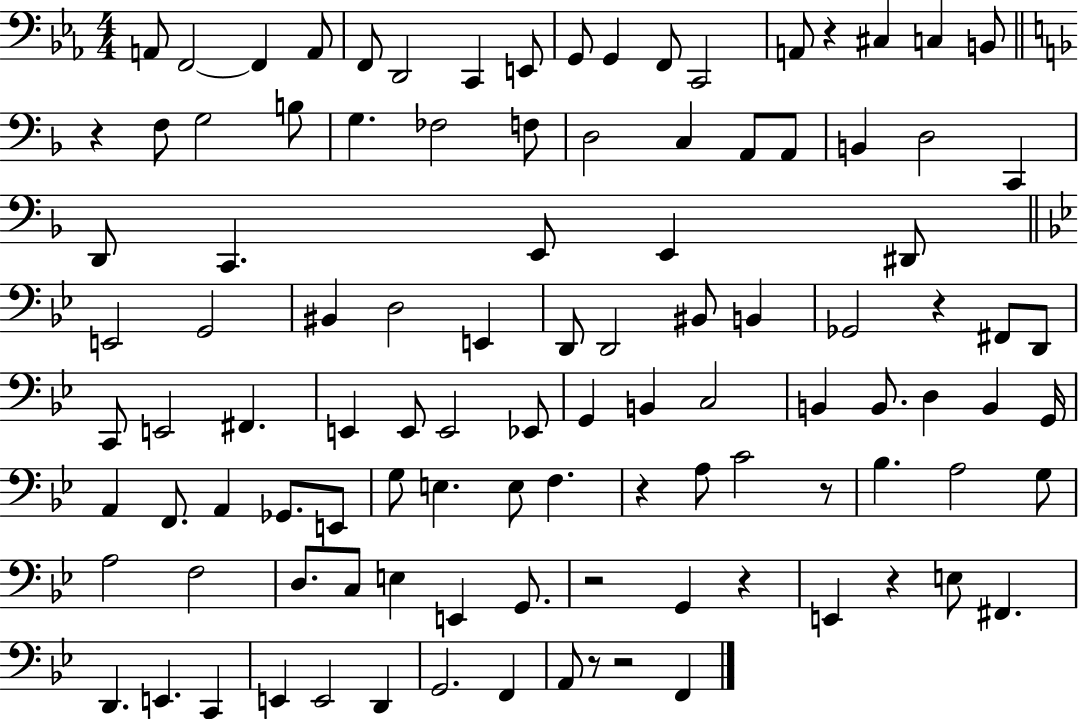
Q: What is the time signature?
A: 4/4